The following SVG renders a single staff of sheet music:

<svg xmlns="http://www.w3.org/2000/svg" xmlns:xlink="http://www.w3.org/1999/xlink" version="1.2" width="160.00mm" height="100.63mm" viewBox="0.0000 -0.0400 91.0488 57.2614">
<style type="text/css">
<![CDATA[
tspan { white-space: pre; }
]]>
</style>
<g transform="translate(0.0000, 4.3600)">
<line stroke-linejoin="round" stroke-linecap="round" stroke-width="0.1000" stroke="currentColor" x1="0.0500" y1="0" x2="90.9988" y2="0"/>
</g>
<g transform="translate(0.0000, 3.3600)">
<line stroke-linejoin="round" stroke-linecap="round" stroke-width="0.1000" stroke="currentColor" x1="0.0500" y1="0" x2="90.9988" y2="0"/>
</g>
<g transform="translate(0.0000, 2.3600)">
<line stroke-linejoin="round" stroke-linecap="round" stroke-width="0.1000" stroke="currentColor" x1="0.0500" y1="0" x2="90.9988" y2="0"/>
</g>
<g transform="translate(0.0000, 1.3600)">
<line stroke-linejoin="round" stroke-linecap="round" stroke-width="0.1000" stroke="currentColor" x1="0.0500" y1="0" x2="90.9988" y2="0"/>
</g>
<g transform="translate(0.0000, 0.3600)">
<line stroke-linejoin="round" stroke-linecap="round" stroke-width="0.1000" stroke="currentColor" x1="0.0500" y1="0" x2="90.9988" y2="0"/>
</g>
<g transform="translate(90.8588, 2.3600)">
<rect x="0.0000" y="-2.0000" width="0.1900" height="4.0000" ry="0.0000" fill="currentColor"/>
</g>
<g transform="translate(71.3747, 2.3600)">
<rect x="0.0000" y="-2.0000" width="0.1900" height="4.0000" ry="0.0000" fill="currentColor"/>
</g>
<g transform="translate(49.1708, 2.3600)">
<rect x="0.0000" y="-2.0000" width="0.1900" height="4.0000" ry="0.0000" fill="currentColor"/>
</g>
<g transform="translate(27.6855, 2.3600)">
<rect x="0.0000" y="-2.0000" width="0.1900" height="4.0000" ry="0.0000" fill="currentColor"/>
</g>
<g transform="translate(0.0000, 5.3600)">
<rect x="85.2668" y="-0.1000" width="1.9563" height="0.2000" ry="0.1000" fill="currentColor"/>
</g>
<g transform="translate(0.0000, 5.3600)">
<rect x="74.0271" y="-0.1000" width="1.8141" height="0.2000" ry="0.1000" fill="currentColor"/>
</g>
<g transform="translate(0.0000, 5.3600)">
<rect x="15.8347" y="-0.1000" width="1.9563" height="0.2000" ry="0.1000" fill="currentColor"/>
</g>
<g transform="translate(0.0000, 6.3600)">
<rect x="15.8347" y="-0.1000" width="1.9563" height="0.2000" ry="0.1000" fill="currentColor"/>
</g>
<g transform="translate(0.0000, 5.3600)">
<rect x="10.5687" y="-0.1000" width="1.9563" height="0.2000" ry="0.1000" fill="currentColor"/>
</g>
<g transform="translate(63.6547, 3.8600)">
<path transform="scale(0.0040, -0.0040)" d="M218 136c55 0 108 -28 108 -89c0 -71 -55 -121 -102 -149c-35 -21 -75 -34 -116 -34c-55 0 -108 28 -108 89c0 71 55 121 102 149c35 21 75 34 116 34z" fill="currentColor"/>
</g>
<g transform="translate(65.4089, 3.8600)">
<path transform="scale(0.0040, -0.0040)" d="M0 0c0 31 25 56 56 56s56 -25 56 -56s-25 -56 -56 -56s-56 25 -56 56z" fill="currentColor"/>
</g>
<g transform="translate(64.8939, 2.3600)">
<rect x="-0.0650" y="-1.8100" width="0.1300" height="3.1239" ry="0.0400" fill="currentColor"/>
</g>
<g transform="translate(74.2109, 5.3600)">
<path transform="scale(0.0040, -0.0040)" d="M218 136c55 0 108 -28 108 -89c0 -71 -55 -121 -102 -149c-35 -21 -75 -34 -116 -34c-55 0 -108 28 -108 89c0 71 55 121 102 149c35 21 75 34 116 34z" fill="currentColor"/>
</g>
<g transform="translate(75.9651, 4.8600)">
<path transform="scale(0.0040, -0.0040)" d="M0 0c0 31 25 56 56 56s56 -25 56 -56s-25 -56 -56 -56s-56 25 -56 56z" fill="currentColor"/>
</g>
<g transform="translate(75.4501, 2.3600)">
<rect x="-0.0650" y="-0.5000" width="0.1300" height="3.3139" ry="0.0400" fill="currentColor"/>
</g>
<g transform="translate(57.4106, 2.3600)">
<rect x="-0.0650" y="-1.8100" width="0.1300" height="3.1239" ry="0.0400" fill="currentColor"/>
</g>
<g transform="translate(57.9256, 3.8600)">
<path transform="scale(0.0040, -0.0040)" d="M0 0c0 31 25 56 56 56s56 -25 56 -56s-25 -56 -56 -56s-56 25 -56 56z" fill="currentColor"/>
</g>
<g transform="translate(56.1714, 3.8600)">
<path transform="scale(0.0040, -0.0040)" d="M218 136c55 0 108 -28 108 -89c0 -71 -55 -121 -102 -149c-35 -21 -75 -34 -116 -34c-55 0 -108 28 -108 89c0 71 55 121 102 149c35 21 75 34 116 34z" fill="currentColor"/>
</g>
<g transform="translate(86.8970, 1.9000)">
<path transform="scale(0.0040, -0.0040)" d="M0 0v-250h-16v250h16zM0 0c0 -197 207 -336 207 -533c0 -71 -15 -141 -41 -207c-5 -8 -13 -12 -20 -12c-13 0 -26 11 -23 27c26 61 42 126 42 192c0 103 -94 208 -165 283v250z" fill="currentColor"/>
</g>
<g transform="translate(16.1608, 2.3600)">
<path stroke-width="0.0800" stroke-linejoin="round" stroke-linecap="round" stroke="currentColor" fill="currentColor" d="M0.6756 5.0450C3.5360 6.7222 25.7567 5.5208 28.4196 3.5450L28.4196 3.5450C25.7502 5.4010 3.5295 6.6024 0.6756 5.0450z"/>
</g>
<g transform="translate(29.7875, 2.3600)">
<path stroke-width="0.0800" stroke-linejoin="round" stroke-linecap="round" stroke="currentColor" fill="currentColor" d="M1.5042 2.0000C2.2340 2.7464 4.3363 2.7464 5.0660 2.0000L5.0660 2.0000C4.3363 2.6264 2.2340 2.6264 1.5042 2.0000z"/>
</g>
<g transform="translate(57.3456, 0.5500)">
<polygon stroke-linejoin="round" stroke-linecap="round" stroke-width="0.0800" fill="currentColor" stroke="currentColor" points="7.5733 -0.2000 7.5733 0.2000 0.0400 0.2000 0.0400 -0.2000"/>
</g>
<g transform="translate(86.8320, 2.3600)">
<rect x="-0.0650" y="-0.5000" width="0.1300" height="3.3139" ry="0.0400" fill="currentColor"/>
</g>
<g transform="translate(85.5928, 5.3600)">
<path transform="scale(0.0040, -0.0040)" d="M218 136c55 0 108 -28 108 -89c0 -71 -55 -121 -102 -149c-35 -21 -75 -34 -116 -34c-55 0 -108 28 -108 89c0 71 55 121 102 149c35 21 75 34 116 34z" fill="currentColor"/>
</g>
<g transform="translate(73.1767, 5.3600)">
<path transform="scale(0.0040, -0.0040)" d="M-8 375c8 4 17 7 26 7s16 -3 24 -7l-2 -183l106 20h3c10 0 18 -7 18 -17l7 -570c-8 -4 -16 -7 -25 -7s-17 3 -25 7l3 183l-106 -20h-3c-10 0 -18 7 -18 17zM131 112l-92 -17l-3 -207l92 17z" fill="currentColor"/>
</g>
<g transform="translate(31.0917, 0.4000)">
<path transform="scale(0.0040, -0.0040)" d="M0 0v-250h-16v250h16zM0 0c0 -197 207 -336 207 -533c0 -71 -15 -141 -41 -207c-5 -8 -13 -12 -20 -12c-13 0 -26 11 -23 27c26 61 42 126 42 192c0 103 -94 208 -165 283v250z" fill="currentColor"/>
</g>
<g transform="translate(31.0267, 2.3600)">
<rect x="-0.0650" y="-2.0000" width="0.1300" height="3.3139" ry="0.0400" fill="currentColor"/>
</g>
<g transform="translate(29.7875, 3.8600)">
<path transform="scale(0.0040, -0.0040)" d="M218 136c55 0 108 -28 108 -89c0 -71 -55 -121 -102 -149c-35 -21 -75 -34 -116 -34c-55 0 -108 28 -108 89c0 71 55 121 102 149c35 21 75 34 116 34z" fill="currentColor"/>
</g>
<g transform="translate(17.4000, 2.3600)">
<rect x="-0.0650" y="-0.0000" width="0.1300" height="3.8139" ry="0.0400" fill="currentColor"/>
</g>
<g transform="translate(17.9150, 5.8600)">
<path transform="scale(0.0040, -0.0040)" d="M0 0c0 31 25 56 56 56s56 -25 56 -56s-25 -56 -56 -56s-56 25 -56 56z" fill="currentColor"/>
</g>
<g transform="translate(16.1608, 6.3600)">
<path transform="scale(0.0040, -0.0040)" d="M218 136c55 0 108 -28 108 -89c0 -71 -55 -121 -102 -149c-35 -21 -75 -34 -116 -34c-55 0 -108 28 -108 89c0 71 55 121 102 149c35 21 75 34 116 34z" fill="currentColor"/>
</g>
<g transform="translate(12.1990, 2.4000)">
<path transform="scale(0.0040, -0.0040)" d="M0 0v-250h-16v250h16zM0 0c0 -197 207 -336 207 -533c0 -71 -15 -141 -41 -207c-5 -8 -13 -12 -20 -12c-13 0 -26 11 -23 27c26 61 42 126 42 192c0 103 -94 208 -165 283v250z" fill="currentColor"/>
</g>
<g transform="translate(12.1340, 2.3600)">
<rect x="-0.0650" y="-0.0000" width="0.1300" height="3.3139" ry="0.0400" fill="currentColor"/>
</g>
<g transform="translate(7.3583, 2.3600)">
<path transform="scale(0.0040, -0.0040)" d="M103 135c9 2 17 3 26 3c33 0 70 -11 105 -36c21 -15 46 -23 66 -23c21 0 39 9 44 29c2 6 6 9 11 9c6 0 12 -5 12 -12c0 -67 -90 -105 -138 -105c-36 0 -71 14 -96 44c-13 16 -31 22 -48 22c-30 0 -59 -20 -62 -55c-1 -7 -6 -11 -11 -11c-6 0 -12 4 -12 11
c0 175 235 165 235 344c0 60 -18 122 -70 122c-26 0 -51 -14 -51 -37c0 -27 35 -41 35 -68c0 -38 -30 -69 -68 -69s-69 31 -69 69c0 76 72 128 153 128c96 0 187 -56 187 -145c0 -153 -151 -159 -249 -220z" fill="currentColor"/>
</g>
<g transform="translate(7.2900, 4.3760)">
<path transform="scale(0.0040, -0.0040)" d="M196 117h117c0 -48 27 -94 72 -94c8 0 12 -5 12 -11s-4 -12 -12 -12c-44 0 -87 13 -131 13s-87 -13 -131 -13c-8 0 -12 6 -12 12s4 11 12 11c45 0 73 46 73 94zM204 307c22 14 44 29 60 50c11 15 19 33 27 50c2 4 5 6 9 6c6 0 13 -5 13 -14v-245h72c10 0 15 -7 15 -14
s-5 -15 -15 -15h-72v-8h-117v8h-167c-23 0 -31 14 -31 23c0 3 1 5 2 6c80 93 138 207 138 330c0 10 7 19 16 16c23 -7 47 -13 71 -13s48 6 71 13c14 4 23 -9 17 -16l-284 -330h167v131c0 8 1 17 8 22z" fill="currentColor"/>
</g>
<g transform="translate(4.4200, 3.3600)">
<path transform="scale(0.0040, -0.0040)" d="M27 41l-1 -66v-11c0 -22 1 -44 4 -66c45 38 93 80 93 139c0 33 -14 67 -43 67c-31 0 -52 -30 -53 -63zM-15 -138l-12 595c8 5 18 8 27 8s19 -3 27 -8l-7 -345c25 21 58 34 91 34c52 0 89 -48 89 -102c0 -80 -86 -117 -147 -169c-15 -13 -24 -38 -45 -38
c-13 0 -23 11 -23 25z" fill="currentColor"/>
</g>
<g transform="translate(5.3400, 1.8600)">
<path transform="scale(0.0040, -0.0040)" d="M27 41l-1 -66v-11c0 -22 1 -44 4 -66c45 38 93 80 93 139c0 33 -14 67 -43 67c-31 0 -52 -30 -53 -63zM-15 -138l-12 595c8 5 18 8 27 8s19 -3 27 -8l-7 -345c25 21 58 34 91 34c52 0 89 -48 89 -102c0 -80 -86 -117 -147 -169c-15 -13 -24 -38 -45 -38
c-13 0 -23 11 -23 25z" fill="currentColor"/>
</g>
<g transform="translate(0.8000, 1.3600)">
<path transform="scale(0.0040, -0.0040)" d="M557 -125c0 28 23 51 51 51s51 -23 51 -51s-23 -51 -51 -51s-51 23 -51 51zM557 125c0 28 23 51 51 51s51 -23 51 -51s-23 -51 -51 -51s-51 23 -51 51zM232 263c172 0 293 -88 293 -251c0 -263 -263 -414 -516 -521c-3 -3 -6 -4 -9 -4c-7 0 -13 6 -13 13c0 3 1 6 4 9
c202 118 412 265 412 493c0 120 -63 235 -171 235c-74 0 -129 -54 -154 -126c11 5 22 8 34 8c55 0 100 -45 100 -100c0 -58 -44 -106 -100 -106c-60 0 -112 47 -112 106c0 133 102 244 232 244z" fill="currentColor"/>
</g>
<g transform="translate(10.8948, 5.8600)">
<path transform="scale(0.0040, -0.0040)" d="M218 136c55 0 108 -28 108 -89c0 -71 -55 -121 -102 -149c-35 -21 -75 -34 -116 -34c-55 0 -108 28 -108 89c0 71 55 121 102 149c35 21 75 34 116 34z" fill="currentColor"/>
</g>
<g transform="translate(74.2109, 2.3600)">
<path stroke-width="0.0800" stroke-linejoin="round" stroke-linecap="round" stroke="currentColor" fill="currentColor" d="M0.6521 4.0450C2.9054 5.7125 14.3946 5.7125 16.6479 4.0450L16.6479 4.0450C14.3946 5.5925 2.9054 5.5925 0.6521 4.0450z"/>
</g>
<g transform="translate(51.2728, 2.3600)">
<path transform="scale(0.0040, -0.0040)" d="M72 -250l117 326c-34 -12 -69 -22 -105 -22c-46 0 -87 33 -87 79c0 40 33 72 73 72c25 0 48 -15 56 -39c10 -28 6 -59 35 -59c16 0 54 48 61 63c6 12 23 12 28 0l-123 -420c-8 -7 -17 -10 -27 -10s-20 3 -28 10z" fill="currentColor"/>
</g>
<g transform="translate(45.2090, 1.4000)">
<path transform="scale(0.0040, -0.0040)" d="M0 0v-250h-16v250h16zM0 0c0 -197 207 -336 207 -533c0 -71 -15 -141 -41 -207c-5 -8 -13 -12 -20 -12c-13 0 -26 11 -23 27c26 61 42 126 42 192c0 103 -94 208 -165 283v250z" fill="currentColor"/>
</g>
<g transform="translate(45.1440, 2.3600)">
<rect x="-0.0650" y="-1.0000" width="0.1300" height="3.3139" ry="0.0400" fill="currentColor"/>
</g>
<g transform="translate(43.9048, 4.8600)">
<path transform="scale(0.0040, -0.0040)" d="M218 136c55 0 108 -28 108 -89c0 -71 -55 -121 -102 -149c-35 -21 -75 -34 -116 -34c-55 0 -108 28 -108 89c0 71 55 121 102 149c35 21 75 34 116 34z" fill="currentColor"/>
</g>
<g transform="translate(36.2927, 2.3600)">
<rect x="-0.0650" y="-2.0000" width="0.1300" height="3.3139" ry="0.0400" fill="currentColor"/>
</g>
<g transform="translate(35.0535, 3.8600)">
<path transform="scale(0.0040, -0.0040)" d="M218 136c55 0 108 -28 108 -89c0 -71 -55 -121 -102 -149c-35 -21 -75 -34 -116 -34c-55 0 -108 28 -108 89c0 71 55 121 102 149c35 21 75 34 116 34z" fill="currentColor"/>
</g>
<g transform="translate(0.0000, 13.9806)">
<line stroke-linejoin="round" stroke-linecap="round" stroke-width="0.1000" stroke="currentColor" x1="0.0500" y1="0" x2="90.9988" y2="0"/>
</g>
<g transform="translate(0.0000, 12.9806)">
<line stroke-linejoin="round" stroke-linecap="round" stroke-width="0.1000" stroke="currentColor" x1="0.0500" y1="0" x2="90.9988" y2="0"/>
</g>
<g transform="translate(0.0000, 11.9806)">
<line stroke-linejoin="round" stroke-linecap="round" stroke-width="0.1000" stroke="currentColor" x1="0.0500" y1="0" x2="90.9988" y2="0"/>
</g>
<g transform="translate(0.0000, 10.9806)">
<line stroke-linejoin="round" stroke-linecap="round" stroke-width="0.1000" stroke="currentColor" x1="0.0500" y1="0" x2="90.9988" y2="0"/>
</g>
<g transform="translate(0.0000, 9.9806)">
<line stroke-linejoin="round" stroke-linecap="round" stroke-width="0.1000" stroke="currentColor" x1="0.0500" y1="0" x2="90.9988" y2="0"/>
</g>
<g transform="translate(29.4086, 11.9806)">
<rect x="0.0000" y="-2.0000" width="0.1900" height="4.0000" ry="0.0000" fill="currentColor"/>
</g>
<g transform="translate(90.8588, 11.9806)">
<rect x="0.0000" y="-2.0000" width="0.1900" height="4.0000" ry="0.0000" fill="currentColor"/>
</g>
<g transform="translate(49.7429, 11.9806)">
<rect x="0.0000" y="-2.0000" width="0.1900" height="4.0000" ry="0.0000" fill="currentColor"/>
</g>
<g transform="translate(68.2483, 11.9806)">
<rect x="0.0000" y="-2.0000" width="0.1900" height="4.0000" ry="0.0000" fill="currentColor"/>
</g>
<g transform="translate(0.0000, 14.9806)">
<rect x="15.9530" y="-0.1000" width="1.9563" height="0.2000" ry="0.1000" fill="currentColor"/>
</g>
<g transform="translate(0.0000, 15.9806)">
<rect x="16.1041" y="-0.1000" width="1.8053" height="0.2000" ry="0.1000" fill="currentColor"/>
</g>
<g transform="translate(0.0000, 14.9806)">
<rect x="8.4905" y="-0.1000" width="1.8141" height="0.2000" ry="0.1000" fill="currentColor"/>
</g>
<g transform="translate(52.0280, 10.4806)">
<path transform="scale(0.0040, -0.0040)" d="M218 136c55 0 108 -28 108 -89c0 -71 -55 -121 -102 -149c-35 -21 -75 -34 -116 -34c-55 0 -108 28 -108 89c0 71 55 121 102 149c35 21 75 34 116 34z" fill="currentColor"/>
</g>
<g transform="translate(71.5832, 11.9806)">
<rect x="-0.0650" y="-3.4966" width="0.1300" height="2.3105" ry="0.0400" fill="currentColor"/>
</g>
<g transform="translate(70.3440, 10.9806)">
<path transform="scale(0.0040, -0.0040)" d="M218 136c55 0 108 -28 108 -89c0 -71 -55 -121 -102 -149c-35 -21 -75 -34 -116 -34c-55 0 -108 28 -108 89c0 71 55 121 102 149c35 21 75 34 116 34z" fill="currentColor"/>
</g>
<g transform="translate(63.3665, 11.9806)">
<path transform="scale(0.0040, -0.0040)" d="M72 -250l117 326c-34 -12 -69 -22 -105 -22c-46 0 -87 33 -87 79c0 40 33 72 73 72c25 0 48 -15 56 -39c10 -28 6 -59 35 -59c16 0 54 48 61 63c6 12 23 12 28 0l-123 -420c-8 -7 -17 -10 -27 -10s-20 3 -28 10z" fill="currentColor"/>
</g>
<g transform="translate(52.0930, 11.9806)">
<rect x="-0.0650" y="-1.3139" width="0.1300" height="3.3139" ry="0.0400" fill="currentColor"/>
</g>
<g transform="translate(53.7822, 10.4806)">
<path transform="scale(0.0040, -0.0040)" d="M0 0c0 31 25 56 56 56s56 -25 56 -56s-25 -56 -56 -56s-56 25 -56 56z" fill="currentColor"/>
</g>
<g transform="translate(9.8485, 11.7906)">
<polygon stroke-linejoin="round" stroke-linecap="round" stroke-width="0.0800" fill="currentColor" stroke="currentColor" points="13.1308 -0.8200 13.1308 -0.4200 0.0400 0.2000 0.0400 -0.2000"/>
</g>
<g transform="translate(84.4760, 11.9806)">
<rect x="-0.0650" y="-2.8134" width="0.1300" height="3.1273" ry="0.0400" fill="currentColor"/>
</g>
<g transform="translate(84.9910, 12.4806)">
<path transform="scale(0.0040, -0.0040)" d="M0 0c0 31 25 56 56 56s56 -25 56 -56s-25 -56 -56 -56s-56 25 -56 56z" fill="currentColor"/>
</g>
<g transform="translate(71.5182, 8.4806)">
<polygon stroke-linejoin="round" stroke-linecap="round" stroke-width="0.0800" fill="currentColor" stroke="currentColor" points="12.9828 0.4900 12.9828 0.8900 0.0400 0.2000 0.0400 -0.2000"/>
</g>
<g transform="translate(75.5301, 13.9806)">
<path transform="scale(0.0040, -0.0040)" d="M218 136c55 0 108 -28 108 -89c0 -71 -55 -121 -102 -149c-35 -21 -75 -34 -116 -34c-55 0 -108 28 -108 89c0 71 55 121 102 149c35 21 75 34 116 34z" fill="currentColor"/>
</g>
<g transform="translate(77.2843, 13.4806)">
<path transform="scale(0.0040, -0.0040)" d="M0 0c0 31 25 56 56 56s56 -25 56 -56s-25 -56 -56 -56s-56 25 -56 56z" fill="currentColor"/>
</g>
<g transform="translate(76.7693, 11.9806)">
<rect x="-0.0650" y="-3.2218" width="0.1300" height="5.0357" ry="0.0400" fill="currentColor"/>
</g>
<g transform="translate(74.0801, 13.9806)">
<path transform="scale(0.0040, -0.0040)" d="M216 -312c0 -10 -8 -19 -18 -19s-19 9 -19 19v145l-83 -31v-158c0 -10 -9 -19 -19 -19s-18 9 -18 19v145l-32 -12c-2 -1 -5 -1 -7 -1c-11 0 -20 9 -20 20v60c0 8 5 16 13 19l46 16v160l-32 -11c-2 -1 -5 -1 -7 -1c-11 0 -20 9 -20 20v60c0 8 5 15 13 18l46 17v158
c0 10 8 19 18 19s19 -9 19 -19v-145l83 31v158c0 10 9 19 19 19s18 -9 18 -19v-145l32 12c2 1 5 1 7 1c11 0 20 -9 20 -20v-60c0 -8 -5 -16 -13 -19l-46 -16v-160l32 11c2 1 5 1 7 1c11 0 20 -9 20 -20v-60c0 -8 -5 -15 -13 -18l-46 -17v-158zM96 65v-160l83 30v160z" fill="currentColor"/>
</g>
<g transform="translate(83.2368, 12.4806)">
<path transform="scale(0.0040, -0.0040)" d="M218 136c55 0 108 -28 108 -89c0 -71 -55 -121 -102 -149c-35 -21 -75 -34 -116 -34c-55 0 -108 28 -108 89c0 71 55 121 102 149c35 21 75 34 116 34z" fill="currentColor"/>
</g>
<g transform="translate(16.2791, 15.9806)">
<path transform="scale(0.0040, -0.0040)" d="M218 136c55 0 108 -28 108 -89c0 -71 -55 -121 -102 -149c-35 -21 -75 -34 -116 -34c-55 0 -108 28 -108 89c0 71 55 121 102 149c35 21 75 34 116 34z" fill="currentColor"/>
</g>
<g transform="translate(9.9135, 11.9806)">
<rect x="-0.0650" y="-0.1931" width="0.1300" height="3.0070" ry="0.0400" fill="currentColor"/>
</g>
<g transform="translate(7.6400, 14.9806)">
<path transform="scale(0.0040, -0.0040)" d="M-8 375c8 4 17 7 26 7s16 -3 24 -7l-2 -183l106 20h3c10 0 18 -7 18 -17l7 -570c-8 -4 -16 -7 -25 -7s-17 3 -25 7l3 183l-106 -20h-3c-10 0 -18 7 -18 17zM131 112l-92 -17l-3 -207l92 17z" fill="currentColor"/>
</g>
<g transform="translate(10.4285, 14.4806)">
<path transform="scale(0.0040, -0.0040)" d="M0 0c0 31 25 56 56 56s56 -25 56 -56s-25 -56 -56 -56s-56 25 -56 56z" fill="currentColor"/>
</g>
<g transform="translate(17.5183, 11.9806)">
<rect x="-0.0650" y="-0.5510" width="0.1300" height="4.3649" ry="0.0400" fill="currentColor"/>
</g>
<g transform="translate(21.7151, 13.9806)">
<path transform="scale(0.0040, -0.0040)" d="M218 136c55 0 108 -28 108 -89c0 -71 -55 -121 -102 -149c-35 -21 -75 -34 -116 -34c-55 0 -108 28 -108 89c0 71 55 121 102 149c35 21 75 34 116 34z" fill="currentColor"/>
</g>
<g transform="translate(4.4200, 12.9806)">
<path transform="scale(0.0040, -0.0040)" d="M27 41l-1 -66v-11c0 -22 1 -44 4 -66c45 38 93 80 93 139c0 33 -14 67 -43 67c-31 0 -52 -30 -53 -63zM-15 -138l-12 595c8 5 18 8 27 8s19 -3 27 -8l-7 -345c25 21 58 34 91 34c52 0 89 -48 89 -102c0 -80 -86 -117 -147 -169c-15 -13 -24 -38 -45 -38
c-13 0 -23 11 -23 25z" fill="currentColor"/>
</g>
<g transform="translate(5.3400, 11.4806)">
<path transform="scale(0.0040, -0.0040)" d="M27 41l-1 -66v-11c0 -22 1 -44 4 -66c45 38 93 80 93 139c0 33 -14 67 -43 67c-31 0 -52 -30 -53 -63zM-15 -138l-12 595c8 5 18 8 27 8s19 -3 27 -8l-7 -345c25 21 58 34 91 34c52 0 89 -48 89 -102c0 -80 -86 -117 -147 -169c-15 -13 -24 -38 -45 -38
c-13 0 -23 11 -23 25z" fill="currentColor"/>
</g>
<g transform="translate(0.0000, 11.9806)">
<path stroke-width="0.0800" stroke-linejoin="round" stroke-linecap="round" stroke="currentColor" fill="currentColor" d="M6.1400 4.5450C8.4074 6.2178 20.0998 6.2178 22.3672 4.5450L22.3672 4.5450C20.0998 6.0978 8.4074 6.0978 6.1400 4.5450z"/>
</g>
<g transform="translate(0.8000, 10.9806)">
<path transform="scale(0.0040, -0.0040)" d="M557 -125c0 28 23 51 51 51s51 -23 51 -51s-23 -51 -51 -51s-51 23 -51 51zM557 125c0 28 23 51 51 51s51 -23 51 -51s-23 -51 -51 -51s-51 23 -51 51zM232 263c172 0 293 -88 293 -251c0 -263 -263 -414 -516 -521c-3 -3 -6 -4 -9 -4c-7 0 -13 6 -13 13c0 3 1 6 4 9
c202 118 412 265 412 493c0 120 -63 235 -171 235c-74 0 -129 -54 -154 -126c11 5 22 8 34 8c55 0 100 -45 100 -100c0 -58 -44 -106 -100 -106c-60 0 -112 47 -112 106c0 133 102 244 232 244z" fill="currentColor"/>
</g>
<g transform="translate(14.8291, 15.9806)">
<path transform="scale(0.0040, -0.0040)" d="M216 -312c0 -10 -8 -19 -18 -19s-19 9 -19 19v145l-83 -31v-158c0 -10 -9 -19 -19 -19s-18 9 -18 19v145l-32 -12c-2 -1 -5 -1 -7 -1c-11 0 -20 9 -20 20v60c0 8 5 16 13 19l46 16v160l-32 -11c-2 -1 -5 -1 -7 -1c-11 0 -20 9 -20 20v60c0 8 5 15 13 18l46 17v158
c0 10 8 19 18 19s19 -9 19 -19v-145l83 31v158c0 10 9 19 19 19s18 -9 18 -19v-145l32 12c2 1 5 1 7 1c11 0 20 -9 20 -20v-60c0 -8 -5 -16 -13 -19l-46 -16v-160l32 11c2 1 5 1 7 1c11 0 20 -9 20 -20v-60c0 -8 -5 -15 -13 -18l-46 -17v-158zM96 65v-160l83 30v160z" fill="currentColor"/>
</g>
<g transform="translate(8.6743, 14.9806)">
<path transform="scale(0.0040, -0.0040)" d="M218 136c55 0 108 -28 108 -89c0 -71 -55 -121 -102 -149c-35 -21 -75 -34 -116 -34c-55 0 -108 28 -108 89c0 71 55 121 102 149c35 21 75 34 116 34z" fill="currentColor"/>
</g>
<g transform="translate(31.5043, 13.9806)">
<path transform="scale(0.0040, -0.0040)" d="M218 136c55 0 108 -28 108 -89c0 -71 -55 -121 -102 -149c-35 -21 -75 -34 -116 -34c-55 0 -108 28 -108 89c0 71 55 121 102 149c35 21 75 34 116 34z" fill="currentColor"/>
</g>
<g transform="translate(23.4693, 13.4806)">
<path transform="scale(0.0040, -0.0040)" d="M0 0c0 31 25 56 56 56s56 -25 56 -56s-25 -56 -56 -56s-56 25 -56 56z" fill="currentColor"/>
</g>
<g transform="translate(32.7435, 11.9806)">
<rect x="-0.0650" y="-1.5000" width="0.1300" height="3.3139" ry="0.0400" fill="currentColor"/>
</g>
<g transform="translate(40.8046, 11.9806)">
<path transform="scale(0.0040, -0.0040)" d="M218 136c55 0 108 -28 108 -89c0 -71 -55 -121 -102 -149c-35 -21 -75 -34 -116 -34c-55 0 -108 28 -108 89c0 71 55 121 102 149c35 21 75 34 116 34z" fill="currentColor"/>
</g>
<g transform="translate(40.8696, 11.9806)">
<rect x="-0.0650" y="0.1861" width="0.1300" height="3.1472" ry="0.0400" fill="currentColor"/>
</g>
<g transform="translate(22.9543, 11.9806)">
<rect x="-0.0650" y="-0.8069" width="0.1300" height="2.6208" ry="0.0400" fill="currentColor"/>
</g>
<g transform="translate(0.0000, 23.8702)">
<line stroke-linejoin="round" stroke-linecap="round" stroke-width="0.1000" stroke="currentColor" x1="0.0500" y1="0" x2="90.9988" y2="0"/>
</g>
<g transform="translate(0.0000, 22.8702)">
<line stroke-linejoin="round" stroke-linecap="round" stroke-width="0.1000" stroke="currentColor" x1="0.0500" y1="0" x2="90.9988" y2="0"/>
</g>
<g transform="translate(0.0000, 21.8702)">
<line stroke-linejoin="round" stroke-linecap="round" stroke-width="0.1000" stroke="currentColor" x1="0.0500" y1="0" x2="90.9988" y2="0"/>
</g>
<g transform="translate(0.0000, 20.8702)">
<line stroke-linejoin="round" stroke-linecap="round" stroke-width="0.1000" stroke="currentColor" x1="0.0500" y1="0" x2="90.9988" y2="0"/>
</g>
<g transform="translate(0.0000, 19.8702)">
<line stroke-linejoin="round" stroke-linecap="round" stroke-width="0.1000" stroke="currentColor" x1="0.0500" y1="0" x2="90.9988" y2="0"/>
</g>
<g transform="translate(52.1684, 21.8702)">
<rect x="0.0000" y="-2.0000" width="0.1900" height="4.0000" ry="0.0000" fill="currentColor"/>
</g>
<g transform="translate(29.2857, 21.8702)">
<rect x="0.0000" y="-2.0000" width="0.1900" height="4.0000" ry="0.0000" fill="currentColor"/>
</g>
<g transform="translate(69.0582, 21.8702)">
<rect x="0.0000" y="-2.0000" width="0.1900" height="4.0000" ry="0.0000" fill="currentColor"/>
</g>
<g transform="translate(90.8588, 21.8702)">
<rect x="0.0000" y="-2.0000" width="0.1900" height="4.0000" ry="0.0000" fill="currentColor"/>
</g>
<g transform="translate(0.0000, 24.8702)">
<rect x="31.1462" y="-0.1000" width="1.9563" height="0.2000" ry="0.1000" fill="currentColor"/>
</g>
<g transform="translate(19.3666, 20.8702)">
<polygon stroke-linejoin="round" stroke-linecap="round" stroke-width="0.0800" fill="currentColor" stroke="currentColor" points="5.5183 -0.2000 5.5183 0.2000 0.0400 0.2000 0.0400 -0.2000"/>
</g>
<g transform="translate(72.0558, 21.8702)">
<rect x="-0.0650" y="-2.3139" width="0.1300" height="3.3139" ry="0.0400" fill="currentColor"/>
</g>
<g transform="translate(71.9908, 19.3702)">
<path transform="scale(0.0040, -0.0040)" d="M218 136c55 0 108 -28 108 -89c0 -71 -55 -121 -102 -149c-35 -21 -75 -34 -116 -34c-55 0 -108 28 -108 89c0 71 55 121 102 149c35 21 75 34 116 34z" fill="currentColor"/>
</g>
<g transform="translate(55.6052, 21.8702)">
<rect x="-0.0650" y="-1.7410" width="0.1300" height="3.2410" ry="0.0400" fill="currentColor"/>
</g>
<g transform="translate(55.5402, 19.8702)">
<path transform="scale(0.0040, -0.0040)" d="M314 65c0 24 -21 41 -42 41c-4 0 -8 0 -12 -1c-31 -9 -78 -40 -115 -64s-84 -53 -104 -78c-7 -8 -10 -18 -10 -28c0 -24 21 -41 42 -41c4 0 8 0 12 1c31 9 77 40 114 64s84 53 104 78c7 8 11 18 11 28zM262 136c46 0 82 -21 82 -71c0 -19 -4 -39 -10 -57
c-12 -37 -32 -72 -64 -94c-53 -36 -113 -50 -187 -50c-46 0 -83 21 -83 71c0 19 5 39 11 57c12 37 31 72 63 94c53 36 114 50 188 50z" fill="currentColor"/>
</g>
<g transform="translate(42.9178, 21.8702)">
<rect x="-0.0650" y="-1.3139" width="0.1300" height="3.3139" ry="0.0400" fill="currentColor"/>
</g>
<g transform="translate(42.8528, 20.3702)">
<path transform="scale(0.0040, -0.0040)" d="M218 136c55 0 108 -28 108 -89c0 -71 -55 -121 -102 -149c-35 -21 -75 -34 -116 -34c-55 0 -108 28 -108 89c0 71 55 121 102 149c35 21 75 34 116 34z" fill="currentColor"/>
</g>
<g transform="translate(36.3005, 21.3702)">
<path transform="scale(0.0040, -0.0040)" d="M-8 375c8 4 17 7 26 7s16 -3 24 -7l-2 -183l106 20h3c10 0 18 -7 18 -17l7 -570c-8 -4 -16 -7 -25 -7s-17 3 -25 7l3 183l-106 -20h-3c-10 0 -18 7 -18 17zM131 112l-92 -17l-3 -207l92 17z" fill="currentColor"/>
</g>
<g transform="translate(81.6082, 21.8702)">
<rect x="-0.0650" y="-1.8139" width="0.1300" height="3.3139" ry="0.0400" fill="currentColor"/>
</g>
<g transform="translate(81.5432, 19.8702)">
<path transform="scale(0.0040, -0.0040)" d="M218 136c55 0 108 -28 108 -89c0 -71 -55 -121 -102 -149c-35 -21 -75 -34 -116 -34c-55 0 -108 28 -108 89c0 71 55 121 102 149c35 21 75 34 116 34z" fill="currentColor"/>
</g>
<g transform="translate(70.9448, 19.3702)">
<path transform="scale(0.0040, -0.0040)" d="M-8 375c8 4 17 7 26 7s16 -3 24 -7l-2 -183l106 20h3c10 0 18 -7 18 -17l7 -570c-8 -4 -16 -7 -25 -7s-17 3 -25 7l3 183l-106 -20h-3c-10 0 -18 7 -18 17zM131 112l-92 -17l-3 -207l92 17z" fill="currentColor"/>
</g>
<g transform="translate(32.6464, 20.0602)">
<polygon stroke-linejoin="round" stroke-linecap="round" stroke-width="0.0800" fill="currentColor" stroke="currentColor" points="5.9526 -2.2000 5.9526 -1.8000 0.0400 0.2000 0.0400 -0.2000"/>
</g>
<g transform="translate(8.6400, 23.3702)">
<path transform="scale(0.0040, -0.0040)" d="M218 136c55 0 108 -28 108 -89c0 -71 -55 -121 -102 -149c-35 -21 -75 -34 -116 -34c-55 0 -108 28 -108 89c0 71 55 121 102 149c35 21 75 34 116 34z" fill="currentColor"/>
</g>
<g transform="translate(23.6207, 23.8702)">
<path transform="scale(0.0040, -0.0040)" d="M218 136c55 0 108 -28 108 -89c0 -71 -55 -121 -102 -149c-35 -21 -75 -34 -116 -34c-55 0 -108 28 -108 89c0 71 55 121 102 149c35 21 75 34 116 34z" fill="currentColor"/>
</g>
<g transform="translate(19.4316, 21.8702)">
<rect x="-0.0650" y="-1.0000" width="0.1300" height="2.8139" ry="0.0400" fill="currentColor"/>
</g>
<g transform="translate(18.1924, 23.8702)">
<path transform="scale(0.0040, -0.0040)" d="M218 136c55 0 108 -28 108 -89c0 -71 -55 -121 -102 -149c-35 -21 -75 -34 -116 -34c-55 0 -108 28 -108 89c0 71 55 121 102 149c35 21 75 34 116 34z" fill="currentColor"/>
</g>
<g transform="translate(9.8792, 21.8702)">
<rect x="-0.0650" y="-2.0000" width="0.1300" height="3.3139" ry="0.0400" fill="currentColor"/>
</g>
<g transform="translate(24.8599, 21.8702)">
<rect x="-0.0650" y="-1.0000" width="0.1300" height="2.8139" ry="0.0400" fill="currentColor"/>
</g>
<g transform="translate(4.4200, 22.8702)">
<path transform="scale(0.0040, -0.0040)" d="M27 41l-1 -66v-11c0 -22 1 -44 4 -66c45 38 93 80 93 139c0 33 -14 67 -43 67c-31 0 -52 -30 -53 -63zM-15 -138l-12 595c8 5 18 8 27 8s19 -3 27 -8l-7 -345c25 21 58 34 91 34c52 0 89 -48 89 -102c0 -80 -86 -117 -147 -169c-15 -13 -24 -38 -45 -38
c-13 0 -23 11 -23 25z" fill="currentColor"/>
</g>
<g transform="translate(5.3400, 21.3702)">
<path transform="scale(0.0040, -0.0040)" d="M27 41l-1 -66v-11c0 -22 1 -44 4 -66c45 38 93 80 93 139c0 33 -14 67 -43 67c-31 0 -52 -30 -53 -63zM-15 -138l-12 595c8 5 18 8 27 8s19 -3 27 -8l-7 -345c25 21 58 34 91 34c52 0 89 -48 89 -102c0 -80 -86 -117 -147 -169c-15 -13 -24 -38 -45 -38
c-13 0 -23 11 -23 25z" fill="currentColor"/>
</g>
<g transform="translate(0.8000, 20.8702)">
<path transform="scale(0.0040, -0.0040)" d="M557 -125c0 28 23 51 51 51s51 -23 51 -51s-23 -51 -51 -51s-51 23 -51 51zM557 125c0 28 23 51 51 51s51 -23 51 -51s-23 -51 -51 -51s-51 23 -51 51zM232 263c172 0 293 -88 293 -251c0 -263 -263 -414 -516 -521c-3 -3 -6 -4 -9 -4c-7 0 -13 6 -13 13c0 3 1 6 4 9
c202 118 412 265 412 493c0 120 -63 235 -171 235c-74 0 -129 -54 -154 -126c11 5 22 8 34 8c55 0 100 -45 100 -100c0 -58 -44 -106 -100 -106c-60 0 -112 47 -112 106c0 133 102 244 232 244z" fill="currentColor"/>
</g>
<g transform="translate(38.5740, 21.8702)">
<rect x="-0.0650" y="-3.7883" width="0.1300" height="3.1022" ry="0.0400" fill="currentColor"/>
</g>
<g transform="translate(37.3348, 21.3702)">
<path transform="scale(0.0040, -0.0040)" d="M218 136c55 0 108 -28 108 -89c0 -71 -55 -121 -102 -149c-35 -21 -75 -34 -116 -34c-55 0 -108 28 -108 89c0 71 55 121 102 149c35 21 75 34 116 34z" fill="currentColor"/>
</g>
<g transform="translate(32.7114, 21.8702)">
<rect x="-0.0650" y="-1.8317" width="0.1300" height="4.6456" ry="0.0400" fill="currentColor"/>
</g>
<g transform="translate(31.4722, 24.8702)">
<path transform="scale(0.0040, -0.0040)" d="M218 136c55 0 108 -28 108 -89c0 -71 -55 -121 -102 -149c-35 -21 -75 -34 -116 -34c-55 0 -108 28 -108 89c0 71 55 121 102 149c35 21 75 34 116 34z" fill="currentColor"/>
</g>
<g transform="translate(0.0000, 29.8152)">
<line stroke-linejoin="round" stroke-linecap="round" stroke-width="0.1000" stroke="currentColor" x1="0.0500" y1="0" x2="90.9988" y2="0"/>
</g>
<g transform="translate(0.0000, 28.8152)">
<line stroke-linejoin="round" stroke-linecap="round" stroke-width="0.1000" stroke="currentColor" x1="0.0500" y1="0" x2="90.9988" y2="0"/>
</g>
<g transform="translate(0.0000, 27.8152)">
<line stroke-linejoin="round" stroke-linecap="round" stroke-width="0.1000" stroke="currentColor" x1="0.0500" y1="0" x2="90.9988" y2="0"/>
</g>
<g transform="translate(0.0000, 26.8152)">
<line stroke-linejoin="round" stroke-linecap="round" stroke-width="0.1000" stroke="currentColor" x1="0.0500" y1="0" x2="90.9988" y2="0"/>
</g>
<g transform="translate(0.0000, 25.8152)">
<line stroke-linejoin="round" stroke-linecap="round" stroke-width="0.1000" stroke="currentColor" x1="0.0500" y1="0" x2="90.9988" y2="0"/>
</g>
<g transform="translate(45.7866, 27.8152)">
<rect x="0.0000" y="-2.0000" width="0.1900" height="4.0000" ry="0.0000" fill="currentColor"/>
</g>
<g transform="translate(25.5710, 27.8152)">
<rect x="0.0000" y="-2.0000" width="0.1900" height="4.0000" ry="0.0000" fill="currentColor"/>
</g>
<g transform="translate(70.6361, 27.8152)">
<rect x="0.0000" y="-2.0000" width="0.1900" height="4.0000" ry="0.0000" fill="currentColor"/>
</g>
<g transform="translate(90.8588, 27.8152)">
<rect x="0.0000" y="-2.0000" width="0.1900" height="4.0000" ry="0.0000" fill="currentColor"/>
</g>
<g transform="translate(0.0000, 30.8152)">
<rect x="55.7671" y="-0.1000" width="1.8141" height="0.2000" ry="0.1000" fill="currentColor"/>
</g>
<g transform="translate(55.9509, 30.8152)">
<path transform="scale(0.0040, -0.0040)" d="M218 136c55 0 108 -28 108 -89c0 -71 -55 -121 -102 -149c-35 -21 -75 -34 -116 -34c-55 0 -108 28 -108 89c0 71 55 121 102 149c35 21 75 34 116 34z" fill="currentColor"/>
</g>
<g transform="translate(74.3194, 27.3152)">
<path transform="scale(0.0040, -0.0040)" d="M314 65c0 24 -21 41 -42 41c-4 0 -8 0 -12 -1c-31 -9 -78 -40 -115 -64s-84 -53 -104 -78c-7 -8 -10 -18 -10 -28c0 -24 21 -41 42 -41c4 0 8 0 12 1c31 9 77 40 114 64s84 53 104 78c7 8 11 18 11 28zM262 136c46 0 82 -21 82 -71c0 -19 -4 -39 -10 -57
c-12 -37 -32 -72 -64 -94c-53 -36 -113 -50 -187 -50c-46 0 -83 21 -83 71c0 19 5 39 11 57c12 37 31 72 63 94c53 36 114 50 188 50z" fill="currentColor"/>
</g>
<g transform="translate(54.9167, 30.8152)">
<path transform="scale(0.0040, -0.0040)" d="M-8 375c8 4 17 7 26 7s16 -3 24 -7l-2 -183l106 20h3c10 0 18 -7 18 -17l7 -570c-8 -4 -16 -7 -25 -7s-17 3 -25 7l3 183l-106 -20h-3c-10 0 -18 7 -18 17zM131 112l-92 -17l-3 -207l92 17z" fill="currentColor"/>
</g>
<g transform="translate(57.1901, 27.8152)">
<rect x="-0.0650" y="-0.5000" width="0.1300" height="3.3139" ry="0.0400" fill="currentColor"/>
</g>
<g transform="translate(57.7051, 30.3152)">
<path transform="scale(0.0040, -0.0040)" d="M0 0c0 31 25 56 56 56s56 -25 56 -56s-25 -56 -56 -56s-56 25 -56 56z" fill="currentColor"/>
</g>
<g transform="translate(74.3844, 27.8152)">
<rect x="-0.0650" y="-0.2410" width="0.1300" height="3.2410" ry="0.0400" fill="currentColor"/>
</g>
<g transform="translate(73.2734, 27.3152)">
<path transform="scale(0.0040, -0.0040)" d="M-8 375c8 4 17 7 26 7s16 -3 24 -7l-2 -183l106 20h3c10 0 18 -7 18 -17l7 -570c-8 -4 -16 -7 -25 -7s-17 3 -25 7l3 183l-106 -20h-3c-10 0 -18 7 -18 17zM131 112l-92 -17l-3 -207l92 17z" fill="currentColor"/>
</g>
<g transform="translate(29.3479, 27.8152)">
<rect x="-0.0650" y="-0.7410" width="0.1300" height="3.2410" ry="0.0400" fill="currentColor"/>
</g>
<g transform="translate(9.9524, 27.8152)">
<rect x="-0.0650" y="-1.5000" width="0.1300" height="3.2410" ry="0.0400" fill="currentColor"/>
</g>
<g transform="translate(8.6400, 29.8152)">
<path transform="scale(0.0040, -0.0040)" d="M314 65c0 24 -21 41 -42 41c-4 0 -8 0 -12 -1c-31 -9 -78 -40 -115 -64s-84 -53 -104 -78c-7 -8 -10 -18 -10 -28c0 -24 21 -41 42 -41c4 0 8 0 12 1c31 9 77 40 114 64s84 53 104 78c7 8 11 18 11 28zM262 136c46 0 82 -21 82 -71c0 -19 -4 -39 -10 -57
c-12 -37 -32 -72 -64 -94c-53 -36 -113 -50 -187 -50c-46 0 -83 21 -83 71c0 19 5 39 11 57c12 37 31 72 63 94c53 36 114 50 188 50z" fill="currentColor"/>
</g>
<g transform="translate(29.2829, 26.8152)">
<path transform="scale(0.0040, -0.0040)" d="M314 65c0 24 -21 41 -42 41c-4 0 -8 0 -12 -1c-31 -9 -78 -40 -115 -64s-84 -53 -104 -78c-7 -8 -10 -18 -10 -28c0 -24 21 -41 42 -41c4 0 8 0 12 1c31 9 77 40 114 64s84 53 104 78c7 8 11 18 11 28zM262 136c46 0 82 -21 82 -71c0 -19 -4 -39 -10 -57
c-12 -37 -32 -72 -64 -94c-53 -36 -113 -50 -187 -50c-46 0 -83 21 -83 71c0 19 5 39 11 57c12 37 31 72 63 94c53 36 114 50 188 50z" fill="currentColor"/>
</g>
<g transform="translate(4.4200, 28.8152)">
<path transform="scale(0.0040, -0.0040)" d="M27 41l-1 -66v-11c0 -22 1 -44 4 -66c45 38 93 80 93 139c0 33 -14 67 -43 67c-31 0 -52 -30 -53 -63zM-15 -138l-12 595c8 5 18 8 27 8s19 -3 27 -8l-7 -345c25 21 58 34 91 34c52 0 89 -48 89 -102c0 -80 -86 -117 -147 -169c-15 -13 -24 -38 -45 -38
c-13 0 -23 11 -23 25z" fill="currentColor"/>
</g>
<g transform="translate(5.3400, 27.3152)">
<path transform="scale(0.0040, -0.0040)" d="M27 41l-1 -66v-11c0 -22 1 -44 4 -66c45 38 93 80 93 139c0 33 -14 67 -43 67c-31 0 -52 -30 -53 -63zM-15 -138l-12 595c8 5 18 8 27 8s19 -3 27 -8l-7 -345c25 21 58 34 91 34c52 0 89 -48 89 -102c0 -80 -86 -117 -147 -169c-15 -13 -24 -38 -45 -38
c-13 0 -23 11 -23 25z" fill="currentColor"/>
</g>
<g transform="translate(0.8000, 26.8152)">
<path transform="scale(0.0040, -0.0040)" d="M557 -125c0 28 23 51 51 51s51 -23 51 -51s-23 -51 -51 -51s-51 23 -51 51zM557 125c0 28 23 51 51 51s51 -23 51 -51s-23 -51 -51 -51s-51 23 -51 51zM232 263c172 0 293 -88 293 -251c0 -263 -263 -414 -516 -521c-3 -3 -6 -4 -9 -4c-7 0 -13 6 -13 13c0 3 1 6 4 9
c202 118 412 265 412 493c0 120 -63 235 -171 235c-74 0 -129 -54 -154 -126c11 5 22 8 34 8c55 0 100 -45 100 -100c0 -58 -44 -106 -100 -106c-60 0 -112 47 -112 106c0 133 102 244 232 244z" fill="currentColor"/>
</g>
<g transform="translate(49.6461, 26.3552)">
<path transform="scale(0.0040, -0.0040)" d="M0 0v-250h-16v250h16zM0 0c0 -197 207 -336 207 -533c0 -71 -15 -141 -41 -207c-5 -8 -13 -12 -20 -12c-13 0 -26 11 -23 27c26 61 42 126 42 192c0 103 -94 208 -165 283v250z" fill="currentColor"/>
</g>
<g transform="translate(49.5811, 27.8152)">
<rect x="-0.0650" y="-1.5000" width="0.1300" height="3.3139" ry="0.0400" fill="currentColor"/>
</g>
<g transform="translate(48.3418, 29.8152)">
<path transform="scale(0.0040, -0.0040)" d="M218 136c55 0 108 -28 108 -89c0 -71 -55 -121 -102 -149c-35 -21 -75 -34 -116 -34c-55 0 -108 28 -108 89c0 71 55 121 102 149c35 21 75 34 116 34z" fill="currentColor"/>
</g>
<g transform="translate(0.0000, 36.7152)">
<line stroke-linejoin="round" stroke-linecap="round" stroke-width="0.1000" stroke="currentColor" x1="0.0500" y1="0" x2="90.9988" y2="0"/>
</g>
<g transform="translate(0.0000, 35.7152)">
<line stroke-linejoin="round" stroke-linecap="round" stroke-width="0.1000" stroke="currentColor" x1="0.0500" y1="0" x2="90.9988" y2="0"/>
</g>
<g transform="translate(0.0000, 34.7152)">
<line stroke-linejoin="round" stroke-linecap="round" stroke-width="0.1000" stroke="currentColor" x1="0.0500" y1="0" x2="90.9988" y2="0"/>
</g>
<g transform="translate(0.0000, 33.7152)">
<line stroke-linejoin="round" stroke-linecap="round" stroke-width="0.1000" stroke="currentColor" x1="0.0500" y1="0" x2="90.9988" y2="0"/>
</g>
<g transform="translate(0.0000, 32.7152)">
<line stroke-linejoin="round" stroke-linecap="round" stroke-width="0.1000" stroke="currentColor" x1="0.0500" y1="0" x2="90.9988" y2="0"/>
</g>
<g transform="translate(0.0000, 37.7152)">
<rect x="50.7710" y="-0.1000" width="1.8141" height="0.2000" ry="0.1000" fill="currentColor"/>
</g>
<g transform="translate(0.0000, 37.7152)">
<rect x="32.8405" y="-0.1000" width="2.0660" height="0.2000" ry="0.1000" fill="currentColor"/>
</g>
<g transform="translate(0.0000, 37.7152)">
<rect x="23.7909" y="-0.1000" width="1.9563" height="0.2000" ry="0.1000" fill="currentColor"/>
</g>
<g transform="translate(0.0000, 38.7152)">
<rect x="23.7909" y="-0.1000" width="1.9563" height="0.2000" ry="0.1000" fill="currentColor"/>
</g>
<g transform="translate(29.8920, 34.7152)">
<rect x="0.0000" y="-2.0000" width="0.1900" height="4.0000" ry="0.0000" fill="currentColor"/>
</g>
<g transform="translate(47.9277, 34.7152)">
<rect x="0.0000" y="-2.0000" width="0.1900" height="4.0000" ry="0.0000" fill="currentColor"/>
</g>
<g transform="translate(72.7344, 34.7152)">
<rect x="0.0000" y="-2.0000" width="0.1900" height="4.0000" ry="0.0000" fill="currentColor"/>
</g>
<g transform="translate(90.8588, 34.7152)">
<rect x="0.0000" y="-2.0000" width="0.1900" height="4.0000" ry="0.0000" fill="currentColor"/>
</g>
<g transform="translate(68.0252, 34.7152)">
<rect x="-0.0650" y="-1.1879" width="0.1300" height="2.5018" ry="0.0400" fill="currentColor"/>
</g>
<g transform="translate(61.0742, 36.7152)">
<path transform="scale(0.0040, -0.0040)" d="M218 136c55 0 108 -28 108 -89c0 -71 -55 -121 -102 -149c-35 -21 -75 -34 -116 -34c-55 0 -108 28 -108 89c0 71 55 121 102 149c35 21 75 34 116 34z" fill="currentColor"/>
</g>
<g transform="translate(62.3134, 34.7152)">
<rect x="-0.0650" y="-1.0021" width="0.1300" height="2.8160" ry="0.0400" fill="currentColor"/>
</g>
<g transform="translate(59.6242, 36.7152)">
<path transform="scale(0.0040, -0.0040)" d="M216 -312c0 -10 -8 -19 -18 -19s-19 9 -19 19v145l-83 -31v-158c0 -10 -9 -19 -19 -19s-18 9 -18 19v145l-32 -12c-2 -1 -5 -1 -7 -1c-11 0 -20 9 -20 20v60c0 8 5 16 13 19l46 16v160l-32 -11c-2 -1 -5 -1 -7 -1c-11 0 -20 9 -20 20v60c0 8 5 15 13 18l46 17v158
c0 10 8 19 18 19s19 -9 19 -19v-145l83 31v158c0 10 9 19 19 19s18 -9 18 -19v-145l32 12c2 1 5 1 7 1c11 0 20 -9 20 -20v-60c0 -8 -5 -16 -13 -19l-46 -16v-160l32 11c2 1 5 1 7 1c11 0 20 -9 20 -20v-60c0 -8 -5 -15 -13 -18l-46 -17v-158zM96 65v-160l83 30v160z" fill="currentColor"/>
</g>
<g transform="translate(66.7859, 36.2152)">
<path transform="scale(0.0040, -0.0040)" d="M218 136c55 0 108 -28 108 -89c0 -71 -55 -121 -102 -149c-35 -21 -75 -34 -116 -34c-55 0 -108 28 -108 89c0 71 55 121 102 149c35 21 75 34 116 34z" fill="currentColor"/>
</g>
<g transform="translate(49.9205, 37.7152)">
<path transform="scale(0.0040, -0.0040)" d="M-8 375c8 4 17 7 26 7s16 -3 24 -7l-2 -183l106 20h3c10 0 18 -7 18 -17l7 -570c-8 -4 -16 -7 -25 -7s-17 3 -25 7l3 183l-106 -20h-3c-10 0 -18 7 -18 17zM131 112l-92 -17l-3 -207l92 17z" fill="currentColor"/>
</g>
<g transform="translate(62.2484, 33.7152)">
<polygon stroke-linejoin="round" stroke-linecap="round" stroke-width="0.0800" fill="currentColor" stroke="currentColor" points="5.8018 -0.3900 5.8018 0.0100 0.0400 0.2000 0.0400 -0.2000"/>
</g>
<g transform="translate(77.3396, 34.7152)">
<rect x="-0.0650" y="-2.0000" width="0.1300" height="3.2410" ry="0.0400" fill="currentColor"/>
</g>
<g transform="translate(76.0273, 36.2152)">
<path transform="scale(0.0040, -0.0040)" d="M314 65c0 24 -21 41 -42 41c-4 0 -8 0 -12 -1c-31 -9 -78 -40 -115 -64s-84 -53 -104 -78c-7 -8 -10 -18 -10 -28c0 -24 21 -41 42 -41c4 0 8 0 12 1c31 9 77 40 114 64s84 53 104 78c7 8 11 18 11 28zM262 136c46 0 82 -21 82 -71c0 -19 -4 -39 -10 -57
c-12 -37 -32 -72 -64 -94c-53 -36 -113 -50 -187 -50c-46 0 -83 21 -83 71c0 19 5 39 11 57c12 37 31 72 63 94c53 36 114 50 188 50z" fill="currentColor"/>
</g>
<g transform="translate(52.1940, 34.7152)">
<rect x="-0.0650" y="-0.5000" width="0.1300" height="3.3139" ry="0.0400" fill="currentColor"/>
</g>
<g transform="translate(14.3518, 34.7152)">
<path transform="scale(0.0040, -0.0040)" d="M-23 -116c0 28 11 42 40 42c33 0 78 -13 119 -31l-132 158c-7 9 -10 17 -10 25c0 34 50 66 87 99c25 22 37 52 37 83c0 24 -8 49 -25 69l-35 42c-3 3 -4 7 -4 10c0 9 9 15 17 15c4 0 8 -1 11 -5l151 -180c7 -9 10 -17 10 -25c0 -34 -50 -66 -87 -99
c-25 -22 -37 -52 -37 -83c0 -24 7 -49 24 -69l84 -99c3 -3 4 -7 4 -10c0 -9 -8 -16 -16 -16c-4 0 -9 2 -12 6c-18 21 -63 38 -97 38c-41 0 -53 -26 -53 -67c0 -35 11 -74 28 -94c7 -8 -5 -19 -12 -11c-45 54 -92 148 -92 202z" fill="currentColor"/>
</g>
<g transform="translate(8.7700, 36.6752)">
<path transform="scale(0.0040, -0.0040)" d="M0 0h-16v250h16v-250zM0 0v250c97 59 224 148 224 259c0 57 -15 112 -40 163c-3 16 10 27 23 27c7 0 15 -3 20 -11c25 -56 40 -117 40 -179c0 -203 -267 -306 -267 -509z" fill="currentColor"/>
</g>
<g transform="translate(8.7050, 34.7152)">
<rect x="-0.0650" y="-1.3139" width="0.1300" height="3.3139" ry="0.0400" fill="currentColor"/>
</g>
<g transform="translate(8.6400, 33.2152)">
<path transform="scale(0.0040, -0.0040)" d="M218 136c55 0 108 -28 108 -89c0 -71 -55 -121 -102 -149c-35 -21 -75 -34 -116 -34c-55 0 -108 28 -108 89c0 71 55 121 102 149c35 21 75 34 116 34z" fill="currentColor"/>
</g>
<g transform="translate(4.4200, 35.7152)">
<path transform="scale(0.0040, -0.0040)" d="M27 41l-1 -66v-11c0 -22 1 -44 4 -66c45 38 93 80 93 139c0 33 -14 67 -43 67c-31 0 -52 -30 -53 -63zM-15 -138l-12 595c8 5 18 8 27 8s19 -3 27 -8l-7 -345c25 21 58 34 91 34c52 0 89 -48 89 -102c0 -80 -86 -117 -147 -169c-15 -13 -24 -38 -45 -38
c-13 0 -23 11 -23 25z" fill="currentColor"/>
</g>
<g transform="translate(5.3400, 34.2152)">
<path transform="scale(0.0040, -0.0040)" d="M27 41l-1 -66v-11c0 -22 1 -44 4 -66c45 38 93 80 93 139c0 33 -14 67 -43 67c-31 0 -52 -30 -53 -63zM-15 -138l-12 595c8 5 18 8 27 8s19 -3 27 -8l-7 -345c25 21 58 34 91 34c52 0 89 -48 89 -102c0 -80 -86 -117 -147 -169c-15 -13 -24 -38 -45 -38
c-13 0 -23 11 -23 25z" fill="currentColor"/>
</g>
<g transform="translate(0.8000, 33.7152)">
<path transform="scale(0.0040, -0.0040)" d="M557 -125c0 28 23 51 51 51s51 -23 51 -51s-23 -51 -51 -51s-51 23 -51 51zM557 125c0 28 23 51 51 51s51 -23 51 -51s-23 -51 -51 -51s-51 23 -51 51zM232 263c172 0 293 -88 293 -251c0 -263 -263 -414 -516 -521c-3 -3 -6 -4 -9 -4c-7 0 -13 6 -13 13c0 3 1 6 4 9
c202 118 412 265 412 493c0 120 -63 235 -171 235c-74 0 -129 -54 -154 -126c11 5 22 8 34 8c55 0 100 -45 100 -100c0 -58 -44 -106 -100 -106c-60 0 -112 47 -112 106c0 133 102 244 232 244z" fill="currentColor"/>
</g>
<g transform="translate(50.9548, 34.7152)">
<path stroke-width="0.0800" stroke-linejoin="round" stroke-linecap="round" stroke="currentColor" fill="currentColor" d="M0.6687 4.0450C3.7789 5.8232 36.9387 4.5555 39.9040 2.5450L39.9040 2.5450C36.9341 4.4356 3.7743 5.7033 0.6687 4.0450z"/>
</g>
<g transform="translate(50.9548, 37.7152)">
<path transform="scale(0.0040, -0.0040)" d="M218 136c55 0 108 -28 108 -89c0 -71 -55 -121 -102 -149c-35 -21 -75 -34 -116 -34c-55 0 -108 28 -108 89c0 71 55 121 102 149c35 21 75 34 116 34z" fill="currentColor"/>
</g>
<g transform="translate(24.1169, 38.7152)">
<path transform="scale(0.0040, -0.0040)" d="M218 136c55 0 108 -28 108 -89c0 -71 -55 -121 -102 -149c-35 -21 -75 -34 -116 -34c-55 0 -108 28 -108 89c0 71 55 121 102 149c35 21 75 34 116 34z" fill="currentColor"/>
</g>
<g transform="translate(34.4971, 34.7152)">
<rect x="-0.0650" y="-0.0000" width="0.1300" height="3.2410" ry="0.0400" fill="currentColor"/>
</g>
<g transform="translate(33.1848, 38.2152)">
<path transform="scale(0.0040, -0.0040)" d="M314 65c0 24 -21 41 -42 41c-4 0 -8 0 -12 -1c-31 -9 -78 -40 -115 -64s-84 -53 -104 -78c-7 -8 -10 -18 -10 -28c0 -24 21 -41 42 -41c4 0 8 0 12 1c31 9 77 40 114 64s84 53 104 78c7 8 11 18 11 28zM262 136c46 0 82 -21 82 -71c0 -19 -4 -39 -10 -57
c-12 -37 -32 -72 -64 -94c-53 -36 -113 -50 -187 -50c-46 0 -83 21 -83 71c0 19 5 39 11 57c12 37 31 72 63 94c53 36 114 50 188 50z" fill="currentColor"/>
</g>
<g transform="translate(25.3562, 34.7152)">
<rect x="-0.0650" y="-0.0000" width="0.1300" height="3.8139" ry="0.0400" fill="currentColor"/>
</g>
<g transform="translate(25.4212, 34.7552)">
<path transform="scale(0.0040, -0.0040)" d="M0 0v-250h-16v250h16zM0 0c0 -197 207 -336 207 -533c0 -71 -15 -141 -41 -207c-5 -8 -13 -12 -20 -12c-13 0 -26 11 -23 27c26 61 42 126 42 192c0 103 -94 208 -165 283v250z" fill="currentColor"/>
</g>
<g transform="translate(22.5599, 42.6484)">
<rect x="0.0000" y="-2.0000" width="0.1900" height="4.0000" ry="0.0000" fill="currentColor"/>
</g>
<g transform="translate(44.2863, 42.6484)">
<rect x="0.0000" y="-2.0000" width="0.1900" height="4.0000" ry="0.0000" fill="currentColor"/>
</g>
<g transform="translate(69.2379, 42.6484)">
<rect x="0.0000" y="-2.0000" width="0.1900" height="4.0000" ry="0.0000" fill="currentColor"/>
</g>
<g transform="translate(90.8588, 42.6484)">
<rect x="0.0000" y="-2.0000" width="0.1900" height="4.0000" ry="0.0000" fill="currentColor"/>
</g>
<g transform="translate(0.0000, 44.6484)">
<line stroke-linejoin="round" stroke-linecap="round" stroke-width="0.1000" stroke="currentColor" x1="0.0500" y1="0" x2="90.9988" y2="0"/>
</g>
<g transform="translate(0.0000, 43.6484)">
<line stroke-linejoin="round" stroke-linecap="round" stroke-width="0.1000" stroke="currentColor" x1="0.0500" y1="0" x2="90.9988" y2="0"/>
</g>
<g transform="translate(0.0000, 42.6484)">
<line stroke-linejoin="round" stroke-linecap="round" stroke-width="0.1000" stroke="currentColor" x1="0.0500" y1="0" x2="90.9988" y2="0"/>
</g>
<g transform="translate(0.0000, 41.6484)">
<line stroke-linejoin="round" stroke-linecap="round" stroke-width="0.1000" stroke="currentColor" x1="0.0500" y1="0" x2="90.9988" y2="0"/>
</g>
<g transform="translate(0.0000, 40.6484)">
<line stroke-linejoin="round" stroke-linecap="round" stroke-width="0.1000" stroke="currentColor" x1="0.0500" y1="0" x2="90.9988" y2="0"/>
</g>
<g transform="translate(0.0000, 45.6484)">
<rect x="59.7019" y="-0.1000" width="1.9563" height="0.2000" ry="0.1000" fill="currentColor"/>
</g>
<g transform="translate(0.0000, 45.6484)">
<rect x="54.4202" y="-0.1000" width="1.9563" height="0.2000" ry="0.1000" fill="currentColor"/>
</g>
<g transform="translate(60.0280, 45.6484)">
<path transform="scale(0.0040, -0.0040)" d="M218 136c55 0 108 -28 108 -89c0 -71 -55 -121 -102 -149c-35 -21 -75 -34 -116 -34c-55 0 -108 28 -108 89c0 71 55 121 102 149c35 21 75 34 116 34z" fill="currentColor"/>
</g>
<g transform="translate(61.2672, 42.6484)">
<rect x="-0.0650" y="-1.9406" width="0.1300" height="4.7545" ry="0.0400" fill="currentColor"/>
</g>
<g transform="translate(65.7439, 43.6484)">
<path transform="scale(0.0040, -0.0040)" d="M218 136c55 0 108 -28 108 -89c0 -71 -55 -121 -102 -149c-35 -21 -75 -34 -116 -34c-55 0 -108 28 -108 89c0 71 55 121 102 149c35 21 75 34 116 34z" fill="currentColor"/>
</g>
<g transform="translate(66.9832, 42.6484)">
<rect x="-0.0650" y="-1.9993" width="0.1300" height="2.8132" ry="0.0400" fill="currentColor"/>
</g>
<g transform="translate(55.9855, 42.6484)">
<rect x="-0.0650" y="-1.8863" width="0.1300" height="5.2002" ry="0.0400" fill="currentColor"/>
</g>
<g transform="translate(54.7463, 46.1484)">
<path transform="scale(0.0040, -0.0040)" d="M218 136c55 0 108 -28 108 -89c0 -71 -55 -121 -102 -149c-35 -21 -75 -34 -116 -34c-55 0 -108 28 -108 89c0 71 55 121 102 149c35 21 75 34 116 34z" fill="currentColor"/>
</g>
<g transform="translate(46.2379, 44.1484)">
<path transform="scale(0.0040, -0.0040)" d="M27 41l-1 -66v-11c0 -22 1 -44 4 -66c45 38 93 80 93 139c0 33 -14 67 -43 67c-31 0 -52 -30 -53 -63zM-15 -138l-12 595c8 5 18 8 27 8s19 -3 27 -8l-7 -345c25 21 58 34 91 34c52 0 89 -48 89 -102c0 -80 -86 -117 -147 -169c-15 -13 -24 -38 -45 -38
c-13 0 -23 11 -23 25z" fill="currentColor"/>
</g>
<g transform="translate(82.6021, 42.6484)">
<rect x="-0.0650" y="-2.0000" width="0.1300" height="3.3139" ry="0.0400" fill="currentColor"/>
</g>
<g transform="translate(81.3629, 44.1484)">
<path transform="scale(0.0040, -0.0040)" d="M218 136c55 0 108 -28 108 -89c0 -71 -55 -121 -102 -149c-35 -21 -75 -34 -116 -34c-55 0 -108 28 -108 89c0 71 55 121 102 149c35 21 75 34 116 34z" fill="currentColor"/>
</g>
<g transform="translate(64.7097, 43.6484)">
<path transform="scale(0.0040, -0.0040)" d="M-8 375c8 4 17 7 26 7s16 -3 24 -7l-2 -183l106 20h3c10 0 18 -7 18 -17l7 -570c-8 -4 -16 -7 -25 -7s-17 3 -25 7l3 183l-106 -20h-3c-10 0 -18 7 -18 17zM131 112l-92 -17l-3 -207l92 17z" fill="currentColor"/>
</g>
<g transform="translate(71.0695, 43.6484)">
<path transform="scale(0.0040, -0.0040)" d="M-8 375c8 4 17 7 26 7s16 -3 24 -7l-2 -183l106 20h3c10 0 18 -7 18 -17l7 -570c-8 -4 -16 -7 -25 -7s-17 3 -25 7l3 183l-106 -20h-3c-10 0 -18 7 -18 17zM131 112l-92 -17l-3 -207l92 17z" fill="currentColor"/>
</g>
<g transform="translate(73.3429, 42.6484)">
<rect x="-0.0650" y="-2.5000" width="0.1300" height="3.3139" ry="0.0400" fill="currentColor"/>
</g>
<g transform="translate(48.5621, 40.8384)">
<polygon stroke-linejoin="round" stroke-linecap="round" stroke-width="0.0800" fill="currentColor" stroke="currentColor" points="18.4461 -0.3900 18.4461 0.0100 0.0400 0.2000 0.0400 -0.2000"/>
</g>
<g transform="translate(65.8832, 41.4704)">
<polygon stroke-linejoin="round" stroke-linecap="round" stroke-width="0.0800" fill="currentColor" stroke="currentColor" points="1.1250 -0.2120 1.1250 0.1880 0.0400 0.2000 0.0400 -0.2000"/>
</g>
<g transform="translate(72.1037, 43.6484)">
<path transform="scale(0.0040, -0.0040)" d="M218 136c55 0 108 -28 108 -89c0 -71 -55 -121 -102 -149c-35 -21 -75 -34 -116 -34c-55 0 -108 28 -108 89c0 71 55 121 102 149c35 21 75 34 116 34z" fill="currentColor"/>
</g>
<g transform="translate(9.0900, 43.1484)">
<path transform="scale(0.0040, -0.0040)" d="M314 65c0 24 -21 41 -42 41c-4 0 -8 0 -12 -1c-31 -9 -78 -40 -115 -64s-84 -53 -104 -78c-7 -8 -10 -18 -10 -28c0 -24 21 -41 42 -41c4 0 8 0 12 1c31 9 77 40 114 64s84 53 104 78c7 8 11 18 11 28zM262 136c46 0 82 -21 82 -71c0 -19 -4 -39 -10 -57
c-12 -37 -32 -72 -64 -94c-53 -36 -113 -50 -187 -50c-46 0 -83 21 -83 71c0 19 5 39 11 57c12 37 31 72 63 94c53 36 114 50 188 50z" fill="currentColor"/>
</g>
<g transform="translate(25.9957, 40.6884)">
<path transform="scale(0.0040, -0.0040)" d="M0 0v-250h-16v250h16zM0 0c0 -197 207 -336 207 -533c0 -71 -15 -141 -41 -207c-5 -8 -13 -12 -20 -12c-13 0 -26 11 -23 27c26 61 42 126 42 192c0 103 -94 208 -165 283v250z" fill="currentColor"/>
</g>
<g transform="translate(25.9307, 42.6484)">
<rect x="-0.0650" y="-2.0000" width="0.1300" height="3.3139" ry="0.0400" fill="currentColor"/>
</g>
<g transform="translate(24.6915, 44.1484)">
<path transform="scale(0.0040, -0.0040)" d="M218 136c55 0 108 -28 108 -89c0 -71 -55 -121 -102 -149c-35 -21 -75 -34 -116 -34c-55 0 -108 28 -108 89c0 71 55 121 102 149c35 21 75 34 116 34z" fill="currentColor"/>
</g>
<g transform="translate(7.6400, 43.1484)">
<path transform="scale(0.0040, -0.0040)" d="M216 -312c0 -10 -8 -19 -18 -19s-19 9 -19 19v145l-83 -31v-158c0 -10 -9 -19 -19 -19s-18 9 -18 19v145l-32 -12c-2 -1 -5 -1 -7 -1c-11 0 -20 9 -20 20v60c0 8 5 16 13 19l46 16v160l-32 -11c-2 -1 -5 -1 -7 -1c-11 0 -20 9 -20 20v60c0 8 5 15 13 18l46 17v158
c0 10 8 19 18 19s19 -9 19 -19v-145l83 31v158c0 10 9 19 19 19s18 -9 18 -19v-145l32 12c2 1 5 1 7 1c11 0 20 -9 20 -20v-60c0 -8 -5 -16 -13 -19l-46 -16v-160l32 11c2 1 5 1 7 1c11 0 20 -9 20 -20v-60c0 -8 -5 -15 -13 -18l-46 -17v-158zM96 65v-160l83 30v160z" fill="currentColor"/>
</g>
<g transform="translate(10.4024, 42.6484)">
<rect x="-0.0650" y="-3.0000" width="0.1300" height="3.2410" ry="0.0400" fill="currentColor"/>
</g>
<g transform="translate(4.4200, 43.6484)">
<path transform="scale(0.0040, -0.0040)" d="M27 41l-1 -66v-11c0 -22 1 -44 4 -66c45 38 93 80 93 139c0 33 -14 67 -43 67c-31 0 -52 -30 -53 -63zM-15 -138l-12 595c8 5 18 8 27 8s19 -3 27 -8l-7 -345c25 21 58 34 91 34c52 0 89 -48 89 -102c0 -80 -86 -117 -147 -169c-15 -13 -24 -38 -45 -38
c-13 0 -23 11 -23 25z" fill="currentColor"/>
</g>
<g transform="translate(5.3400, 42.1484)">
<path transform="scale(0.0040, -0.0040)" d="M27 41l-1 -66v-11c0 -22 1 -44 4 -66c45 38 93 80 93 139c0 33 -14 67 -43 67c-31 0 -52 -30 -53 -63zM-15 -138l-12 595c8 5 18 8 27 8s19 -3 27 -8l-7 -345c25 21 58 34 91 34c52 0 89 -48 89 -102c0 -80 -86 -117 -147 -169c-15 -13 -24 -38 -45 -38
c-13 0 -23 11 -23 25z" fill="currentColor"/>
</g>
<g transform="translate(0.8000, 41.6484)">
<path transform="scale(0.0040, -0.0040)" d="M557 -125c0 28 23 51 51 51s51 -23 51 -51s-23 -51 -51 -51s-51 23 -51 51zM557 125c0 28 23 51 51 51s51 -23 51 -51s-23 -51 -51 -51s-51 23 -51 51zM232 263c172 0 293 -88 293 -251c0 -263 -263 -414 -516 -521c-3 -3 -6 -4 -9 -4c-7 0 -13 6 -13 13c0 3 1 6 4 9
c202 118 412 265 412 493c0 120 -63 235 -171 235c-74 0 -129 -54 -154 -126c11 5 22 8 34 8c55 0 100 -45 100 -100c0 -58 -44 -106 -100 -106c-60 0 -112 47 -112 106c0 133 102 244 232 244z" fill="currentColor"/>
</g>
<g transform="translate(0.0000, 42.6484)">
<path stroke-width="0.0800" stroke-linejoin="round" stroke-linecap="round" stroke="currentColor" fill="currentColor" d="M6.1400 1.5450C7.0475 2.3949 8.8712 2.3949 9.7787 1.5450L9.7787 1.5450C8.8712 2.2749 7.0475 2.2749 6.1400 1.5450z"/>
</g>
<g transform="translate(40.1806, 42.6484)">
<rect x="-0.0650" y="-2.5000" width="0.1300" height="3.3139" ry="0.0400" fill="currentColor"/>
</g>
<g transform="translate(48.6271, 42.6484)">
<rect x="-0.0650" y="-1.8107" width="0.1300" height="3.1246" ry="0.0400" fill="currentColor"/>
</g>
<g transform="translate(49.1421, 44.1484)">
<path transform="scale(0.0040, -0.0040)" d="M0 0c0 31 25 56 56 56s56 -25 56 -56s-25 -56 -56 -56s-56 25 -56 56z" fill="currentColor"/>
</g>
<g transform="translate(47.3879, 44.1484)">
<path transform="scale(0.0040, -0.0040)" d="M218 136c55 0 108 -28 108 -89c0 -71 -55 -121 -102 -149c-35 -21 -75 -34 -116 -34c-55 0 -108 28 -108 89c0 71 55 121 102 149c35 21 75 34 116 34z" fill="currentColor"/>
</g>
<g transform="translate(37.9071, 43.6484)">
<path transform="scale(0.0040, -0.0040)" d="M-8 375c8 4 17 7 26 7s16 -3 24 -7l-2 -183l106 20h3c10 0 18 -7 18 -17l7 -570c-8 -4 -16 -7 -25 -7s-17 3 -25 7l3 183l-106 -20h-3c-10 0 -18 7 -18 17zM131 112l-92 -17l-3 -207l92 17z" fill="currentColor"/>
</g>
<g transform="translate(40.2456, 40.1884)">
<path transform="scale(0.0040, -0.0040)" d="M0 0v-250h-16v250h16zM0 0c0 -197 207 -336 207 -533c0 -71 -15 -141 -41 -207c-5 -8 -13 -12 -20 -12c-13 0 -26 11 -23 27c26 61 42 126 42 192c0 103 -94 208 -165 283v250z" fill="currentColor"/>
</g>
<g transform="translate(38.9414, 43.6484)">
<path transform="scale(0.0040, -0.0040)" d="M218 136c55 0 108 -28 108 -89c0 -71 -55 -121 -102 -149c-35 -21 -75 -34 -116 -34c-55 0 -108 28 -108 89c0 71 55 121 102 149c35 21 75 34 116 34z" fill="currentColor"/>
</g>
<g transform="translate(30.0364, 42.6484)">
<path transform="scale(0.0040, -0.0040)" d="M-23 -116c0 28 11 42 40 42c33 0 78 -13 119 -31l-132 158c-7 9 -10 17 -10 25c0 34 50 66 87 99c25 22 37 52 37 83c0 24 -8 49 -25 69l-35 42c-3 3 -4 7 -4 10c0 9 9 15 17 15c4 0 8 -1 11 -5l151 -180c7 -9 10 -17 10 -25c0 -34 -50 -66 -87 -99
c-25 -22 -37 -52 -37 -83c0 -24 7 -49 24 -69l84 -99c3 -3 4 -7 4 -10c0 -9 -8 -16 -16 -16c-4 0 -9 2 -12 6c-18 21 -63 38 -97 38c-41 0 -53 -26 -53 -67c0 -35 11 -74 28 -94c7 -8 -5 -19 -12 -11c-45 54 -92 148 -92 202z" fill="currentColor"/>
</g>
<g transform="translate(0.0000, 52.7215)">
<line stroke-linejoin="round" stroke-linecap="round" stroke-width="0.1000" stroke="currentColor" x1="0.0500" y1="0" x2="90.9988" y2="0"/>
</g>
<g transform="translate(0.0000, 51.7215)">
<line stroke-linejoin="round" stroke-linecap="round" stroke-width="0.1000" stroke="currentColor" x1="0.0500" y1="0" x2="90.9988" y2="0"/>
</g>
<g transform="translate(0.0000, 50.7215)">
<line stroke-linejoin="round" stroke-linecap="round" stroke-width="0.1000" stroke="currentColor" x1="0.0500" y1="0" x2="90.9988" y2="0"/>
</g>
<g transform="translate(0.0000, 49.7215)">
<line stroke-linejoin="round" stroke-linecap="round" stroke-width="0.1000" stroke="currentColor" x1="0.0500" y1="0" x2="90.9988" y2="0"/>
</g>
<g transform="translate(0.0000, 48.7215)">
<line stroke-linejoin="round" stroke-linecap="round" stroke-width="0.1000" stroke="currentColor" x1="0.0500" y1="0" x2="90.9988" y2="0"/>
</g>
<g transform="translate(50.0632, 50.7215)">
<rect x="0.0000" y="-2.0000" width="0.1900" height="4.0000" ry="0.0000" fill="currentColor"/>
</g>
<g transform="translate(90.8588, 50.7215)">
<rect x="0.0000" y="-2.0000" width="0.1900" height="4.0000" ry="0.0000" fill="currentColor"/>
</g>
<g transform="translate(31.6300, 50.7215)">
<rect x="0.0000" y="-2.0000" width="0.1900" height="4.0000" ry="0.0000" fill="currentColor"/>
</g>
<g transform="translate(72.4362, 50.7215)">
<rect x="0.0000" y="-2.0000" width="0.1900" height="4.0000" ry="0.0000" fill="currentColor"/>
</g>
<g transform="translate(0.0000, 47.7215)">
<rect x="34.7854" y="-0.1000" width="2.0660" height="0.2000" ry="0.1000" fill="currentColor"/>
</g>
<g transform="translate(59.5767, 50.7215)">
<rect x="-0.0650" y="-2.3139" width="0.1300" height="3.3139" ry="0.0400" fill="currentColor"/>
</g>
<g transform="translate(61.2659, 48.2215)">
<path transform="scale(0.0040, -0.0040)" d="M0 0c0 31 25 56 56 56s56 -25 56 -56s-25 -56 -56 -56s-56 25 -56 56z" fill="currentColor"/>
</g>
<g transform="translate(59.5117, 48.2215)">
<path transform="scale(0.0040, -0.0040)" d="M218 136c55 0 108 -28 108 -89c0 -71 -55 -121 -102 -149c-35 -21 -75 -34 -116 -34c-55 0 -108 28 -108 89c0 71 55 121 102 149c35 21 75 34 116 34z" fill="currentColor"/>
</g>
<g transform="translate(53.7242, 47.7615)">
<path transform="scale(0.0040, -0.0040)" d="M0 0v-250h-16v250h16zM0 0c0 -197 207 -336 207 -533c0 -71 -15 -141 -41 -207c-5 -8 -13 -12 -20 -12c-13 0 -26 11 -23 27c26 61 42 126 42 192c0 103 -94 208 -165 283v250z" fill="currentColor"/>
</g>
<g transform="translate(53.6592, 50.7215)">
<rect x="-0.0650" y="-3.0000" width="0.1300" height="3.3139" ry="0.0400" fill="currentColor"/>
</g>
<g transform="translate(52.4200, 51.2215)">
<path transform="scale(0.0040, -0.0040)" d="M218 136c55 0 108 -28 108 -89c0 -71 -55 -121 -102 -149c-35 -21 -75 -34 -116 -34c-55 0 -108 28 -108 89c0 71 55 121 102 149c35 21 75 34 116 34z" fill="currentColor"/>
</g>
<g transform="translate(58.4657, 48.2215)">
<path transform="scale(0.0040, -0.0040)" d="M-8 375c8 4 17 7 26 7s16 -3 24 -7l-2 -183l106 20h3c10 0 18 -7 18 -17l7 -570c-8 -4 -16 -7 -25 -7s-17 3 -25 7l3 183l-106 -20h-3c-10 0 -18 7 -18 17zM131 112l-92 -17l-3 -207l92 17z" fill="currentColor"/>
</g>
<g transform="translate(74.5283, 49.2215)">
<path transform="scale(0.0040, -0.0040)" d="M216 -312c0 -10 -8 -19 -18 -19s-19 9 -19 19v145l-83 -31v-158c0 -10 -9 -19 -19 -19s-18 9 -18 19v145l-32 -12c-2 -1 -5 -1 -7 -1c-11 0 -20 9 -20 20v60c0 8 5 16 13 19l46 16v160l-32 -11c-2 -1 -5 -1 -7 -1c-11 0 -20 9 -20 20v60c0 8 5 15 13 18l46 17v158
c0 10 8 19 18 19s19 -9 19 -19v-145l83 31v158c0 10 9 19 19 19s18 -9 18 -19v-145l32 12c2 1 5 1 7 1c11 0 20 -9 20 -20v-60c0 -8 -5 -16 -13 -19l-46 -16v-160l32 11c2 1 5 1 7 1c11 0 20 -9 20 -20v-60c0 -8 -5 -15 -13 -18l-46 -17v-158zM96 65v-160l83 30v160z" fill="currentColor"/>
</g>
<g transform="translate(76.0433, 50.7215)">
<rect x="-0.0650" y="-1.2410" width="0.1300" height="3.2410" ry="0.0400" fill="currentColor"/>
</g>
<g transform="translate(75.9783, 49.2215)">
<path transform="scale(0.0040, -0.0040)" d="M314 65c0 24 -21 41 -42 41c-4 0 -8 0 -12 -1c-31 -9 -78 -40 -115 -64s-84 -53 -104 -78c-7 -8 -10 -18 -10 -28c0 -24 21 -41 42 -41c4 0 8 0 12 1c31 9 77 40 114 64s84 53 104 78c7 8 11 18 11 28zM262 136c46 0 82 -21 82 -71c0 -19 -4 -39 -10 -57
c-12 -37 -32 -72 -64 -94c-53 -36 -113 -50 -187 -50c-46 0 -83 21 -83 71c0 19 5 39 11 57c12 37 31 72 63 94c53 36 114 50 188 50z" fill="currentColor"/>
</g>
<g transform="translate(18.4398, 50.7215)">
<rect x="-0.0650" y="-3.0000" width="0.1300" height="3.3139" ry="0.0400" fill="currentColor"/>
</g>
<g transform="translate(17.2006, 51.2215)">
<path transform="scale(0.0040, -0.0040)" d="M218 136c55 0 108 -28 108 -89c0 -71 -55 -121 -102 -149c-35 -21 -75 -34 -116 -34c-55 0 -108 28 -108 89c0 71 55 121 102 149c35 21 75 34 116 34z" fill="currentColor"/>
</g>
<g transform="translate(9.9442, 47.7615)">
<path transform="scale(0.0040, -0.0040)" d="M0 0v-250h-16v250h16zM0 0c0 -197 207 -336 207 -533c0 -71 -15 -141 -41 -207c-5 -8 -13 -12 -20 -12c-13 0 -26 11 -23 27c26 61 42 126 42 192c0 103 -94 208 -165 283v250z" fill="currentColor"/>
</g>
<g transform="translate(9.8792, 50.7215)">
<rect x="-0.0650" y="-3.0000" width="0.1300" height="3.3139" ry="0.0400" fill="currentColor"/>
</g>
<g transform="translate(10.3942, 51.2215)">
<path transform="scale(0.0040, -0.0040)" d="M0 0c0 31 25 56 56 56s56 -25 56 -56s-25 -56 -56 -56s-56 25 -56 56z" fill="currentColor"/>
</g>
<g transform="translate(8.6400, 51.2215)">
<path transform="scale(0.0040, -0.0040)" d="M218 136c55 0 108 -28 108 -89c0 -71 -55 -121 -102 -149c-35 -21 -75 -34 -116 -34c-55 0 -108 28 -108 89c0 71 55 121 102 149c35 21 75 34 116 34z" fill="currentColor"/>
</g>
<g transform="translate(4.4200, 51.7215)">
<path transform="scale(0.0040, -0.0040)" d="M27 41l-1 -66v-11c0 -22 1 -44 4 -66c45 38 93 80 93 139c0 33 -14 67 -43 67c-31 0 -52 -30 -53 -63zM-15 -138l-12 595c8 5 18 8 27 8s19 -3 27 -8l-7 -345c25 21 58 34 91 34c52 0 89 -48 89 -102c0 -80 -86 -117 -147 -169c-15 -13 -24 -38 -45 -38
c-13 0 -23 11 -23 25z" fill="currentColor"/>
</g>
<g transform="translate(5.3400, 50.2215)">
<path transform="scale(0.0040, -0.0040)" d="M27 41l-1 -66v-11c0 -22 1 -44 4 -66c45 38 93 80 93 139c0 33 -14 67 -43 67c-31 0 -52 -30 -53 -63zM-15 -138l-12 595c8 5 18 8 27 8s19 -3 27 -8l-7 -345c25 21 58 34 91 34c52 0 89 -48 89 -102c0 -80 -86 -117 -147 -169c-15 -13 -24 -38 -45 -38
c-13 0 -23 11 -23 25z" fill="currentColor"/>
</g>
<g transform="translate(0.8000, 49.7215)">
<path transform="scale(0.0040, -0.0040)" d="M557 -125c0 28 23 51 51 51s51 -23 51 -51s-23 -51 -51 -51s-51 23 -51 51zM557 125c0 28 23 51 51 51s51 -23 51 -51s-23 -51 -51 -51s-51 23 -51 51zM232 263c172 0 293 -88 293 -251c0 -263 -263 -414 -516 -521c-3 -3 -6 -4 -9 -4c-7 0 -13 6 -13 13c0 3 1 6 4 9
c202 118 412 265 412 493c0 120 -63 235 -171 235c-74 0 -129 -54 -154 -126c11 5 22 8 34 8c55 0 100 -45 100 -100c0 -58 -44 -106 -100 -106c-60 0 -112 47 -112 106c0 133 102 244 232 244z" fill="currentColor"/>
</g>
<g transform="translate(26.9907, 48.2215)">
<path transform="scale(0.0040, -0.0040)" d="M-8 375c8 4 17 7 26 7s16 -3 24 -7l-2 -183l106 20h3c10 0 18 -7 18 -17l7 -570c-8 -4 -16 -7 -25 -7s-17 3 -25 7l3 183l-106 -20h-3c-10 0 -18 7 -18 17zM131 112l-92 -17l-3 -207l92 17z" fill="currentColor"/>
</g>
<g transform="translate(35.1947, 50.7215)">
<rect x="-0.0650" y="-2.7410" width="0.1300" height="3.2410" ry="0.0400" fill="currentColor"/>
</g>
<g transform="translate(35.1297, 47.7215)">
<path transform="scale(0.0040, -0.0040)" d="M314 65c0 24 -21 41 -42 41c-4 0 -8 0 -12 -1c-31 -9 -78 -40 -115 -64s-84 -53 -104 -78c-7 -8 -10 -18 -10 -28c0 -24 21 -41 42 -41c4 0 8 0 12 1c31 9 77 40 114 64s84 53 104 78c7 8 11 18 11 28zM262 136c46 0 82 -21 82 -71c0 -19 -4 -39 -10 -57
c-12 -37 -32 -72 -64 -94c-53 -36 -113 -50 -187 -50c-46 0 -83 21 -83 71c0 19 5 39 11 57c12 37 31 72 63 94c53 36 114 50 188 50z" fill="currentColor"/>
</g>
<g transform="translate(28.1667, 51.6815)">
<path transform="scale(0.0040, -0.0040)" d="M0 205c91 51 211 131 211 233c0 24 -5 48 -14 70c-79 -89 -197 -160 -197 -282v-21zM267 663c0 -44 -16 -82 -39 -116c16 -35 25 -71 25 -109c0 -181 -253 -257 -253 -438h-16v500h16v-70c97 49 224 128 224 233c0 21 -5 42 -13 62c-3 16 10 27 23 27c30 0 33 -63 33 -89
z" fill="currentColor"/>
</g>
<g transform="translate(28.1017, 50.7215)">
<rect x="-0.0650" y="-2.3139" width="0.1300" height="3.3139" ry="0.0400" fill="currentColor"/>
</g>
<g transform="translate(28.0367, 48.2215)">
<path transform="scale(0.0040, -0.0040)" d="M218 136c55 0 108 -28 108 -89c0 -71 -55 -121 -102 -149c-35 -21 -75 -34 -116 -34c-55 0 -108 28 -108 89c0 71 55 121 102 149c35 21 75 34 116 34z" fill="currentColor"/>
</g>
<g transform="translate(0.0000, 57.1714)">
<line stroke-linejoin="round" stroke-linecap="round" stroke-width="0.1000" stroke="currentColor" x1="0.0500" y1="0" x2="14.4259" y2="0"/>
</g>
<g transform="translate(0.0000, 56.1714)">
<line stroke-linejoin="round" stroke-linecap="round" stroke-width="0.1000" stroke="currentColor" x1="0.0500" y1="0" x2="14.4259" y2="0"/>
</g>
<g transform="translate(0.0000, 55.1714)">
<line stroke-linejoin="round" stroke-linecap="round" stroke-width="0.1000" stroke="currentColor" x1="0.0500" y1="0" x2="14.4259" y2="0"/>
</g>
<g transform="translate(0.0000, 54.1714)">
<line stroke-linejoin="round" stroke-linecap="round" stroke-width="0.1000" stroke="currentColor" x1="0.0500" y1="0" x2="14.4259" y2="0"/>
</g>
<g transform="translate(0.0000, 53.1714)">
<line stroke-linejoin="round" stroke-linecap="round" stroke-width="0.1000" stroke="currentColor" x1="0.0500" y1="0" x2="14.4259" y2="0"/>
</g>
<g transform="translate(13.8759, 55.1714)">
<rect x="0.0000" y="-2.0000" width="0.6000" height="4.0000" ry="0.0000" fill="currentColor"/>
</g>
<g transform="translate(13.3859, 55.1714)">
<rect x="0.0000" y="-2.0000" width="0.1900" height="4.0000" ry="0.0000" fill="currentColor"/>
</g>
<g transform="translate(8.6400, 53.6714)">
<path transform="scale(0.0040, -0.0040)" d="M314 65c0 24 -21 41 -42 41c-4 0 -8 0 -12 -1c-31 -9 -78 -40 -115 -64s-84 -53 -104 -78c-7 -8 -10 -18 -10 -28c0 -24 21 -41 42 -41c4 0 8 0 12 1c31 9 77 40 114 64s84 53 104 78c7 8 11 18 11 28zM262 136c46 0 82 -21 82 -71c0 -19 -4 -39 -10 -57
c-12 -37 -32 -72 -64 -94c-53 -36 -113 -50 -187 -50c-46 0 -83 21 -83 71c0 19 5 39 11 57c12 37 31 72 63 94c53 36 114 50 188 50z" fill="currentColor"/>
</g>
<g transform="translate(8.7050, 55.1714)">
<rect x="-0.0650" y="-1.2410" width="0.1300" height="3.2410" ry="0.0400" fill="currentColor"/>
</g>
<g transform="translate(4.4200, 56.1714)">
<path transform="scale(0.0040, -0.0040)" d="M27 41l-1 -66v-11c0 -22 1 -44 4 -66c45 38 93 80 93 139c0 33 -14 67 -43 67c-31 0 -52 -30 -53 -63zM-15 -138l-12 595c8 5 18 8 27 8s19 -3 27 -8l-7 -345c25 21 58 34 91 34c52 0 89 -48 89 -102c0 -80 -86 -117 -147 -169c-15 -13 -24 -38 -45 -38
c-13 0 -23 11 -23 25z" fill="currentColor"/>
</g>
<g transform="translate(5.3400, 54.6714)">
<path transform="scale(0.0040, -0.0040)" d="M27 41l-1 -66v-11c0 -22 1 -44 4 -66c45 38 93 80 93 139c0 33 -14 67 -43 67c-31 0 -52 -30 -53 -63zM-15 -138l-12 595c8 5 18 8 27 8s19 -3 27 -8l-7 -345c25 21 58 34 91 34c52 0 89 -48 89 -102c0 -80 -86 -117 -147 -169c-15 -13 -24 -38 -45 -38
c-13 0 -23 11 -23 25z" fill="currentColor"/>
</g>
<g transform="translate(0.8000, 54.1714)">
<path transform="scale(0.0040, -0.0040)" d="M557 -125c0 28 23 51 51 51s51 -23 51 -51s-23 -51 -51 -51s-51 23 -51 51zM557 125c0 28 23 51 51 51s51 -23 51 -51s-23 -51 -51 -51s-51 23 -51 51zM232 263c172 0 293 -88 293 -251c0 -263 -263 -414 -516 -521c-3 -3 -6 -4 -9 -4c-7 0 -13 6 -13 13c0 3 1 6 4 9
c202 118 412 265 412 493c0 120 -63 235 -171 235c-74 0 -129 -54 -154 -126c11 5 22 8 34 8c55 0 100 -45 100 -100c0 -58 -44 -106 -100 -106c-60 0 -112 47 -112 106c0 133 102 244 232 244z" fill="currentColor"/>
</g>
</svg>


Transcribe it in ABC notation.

X:1
T:
M:2/4
L:1/8
K:Bb clef=bass
D,, (C,,3 | A,,- A,,2 F,,) | z A,,3/2 A,,3/2 | (=E,,3 =E,, |
=E,,3/2 ^C,, G,,3/2) | G,,2 D,2 | G,3 z | F, ^G,,3/2 C,3/2 |
A,,2 G,, G,, | E,, =E, G,2 | A,4 | =B,2 A,2 |
G,,4 | F,4 | G,, =E,,3 | =E,4 |
G, z2 C,, | D,,4 | (=E,,2 ^G,, A,, | A,,4 |
^C,4) | A,, z2 =B,, | _A,,3/2 D,, E,, =B,,/2 | =B,,2 A,,2 |
C,3/2 C,2 =B,/2 | C4 | C, =B,3 | ^G,4 |
G,4 |]